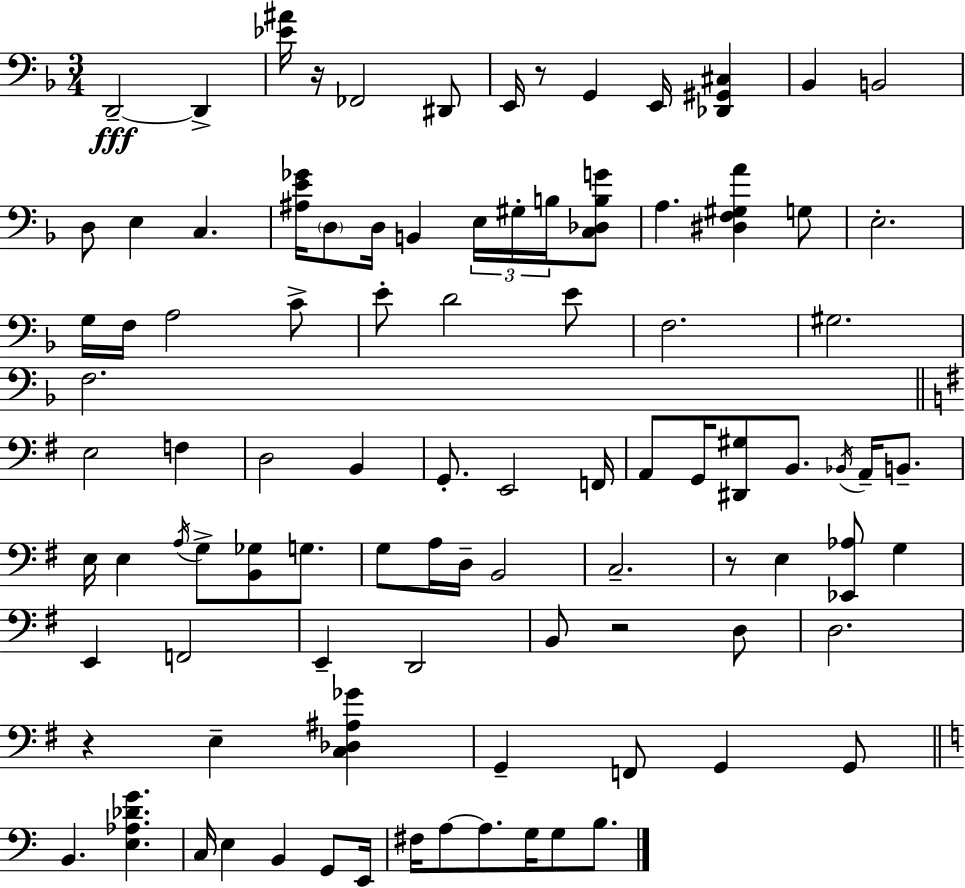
{
  \clef bass
  \numericTimeSignature
  \time 3/4
  \key d \minor
  d,2--~\fff d,4-> | <ees' ais'>16 r16 fes,2 dis,8 | e,16 r8 g,4 e,16 <des, gis, cis>4 | bes,4 b,2 | \break d8 e4 c4. | <ais e' ges'>16 \parenthesize d8 d16 b,4 \tuplet 3/2 { e16 gis16-. b16 } <c des b g'>8 | a4. <dis f gis a'>4 g8 | e2.-. | \break g16 f16 a2 c'8-> | e'8-. d'2 e'8 | f2. | gis2. | \break f2. | \bar "||" \break \key g \major e2 f4 | d2 b,4 | g,8.-. e,2 f,16 | a,8 g,16 <dis, gis>8 b,8. \acciaccatura { bes,16 } a,16-- b,8.-- | \break e16 e4 \acciaccatura { a16 } g8-> <b, ges>8 g8. | g8 a16 d16-- b,2 | c2.-- | r8 e4 <ees, aes>8 g4 | \break e,4 f,2 | e,4-- d,2 | b,8 r2 d8 | d2. | \break r4 e4-- <c des ais ges'>4 | g,4-- f,8 g,4 g,8 | \bar "||" \break \key a \minor b,4. <e aes des' g'>4. | c16 e4 b,4 g,8 e,16 | fis16 a8~ a8. g16 g8 b8. | \bar "|."
}